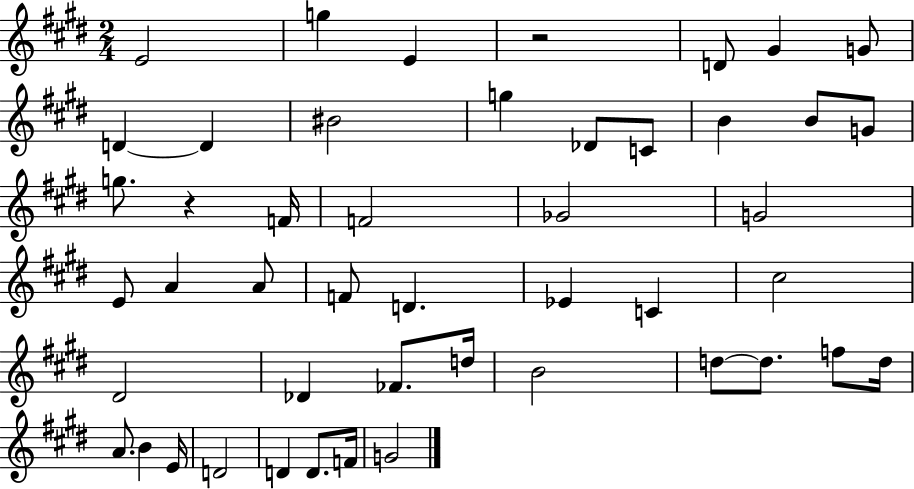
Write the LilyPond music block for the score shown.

{
  \clef treble
  \numericTimeSignature
  \time 2/4
  \key e \major
  e'2 | g''4 e'4 | r2 | d'8 gis'4 g'8 | \break d'4~ d'4 | bis'2 | g''4 des'8 c'8 | b'4 b'8 g'8 | \break g''8. r4 f'16 | f'2 | ges'2 | g'2 | \break e'8 a'4 a'8 | f'8 d'4. | ees'4 c'4 | cis''2 | \break dis'2 | des'4 fes'8. d''16 | b'2 | d''8~ d''8. f''8 d''16 | \break a'8. b'4 e'16 | d'2 | d'4 d'8. f'16 | g'2 | \break \bar "|."
}